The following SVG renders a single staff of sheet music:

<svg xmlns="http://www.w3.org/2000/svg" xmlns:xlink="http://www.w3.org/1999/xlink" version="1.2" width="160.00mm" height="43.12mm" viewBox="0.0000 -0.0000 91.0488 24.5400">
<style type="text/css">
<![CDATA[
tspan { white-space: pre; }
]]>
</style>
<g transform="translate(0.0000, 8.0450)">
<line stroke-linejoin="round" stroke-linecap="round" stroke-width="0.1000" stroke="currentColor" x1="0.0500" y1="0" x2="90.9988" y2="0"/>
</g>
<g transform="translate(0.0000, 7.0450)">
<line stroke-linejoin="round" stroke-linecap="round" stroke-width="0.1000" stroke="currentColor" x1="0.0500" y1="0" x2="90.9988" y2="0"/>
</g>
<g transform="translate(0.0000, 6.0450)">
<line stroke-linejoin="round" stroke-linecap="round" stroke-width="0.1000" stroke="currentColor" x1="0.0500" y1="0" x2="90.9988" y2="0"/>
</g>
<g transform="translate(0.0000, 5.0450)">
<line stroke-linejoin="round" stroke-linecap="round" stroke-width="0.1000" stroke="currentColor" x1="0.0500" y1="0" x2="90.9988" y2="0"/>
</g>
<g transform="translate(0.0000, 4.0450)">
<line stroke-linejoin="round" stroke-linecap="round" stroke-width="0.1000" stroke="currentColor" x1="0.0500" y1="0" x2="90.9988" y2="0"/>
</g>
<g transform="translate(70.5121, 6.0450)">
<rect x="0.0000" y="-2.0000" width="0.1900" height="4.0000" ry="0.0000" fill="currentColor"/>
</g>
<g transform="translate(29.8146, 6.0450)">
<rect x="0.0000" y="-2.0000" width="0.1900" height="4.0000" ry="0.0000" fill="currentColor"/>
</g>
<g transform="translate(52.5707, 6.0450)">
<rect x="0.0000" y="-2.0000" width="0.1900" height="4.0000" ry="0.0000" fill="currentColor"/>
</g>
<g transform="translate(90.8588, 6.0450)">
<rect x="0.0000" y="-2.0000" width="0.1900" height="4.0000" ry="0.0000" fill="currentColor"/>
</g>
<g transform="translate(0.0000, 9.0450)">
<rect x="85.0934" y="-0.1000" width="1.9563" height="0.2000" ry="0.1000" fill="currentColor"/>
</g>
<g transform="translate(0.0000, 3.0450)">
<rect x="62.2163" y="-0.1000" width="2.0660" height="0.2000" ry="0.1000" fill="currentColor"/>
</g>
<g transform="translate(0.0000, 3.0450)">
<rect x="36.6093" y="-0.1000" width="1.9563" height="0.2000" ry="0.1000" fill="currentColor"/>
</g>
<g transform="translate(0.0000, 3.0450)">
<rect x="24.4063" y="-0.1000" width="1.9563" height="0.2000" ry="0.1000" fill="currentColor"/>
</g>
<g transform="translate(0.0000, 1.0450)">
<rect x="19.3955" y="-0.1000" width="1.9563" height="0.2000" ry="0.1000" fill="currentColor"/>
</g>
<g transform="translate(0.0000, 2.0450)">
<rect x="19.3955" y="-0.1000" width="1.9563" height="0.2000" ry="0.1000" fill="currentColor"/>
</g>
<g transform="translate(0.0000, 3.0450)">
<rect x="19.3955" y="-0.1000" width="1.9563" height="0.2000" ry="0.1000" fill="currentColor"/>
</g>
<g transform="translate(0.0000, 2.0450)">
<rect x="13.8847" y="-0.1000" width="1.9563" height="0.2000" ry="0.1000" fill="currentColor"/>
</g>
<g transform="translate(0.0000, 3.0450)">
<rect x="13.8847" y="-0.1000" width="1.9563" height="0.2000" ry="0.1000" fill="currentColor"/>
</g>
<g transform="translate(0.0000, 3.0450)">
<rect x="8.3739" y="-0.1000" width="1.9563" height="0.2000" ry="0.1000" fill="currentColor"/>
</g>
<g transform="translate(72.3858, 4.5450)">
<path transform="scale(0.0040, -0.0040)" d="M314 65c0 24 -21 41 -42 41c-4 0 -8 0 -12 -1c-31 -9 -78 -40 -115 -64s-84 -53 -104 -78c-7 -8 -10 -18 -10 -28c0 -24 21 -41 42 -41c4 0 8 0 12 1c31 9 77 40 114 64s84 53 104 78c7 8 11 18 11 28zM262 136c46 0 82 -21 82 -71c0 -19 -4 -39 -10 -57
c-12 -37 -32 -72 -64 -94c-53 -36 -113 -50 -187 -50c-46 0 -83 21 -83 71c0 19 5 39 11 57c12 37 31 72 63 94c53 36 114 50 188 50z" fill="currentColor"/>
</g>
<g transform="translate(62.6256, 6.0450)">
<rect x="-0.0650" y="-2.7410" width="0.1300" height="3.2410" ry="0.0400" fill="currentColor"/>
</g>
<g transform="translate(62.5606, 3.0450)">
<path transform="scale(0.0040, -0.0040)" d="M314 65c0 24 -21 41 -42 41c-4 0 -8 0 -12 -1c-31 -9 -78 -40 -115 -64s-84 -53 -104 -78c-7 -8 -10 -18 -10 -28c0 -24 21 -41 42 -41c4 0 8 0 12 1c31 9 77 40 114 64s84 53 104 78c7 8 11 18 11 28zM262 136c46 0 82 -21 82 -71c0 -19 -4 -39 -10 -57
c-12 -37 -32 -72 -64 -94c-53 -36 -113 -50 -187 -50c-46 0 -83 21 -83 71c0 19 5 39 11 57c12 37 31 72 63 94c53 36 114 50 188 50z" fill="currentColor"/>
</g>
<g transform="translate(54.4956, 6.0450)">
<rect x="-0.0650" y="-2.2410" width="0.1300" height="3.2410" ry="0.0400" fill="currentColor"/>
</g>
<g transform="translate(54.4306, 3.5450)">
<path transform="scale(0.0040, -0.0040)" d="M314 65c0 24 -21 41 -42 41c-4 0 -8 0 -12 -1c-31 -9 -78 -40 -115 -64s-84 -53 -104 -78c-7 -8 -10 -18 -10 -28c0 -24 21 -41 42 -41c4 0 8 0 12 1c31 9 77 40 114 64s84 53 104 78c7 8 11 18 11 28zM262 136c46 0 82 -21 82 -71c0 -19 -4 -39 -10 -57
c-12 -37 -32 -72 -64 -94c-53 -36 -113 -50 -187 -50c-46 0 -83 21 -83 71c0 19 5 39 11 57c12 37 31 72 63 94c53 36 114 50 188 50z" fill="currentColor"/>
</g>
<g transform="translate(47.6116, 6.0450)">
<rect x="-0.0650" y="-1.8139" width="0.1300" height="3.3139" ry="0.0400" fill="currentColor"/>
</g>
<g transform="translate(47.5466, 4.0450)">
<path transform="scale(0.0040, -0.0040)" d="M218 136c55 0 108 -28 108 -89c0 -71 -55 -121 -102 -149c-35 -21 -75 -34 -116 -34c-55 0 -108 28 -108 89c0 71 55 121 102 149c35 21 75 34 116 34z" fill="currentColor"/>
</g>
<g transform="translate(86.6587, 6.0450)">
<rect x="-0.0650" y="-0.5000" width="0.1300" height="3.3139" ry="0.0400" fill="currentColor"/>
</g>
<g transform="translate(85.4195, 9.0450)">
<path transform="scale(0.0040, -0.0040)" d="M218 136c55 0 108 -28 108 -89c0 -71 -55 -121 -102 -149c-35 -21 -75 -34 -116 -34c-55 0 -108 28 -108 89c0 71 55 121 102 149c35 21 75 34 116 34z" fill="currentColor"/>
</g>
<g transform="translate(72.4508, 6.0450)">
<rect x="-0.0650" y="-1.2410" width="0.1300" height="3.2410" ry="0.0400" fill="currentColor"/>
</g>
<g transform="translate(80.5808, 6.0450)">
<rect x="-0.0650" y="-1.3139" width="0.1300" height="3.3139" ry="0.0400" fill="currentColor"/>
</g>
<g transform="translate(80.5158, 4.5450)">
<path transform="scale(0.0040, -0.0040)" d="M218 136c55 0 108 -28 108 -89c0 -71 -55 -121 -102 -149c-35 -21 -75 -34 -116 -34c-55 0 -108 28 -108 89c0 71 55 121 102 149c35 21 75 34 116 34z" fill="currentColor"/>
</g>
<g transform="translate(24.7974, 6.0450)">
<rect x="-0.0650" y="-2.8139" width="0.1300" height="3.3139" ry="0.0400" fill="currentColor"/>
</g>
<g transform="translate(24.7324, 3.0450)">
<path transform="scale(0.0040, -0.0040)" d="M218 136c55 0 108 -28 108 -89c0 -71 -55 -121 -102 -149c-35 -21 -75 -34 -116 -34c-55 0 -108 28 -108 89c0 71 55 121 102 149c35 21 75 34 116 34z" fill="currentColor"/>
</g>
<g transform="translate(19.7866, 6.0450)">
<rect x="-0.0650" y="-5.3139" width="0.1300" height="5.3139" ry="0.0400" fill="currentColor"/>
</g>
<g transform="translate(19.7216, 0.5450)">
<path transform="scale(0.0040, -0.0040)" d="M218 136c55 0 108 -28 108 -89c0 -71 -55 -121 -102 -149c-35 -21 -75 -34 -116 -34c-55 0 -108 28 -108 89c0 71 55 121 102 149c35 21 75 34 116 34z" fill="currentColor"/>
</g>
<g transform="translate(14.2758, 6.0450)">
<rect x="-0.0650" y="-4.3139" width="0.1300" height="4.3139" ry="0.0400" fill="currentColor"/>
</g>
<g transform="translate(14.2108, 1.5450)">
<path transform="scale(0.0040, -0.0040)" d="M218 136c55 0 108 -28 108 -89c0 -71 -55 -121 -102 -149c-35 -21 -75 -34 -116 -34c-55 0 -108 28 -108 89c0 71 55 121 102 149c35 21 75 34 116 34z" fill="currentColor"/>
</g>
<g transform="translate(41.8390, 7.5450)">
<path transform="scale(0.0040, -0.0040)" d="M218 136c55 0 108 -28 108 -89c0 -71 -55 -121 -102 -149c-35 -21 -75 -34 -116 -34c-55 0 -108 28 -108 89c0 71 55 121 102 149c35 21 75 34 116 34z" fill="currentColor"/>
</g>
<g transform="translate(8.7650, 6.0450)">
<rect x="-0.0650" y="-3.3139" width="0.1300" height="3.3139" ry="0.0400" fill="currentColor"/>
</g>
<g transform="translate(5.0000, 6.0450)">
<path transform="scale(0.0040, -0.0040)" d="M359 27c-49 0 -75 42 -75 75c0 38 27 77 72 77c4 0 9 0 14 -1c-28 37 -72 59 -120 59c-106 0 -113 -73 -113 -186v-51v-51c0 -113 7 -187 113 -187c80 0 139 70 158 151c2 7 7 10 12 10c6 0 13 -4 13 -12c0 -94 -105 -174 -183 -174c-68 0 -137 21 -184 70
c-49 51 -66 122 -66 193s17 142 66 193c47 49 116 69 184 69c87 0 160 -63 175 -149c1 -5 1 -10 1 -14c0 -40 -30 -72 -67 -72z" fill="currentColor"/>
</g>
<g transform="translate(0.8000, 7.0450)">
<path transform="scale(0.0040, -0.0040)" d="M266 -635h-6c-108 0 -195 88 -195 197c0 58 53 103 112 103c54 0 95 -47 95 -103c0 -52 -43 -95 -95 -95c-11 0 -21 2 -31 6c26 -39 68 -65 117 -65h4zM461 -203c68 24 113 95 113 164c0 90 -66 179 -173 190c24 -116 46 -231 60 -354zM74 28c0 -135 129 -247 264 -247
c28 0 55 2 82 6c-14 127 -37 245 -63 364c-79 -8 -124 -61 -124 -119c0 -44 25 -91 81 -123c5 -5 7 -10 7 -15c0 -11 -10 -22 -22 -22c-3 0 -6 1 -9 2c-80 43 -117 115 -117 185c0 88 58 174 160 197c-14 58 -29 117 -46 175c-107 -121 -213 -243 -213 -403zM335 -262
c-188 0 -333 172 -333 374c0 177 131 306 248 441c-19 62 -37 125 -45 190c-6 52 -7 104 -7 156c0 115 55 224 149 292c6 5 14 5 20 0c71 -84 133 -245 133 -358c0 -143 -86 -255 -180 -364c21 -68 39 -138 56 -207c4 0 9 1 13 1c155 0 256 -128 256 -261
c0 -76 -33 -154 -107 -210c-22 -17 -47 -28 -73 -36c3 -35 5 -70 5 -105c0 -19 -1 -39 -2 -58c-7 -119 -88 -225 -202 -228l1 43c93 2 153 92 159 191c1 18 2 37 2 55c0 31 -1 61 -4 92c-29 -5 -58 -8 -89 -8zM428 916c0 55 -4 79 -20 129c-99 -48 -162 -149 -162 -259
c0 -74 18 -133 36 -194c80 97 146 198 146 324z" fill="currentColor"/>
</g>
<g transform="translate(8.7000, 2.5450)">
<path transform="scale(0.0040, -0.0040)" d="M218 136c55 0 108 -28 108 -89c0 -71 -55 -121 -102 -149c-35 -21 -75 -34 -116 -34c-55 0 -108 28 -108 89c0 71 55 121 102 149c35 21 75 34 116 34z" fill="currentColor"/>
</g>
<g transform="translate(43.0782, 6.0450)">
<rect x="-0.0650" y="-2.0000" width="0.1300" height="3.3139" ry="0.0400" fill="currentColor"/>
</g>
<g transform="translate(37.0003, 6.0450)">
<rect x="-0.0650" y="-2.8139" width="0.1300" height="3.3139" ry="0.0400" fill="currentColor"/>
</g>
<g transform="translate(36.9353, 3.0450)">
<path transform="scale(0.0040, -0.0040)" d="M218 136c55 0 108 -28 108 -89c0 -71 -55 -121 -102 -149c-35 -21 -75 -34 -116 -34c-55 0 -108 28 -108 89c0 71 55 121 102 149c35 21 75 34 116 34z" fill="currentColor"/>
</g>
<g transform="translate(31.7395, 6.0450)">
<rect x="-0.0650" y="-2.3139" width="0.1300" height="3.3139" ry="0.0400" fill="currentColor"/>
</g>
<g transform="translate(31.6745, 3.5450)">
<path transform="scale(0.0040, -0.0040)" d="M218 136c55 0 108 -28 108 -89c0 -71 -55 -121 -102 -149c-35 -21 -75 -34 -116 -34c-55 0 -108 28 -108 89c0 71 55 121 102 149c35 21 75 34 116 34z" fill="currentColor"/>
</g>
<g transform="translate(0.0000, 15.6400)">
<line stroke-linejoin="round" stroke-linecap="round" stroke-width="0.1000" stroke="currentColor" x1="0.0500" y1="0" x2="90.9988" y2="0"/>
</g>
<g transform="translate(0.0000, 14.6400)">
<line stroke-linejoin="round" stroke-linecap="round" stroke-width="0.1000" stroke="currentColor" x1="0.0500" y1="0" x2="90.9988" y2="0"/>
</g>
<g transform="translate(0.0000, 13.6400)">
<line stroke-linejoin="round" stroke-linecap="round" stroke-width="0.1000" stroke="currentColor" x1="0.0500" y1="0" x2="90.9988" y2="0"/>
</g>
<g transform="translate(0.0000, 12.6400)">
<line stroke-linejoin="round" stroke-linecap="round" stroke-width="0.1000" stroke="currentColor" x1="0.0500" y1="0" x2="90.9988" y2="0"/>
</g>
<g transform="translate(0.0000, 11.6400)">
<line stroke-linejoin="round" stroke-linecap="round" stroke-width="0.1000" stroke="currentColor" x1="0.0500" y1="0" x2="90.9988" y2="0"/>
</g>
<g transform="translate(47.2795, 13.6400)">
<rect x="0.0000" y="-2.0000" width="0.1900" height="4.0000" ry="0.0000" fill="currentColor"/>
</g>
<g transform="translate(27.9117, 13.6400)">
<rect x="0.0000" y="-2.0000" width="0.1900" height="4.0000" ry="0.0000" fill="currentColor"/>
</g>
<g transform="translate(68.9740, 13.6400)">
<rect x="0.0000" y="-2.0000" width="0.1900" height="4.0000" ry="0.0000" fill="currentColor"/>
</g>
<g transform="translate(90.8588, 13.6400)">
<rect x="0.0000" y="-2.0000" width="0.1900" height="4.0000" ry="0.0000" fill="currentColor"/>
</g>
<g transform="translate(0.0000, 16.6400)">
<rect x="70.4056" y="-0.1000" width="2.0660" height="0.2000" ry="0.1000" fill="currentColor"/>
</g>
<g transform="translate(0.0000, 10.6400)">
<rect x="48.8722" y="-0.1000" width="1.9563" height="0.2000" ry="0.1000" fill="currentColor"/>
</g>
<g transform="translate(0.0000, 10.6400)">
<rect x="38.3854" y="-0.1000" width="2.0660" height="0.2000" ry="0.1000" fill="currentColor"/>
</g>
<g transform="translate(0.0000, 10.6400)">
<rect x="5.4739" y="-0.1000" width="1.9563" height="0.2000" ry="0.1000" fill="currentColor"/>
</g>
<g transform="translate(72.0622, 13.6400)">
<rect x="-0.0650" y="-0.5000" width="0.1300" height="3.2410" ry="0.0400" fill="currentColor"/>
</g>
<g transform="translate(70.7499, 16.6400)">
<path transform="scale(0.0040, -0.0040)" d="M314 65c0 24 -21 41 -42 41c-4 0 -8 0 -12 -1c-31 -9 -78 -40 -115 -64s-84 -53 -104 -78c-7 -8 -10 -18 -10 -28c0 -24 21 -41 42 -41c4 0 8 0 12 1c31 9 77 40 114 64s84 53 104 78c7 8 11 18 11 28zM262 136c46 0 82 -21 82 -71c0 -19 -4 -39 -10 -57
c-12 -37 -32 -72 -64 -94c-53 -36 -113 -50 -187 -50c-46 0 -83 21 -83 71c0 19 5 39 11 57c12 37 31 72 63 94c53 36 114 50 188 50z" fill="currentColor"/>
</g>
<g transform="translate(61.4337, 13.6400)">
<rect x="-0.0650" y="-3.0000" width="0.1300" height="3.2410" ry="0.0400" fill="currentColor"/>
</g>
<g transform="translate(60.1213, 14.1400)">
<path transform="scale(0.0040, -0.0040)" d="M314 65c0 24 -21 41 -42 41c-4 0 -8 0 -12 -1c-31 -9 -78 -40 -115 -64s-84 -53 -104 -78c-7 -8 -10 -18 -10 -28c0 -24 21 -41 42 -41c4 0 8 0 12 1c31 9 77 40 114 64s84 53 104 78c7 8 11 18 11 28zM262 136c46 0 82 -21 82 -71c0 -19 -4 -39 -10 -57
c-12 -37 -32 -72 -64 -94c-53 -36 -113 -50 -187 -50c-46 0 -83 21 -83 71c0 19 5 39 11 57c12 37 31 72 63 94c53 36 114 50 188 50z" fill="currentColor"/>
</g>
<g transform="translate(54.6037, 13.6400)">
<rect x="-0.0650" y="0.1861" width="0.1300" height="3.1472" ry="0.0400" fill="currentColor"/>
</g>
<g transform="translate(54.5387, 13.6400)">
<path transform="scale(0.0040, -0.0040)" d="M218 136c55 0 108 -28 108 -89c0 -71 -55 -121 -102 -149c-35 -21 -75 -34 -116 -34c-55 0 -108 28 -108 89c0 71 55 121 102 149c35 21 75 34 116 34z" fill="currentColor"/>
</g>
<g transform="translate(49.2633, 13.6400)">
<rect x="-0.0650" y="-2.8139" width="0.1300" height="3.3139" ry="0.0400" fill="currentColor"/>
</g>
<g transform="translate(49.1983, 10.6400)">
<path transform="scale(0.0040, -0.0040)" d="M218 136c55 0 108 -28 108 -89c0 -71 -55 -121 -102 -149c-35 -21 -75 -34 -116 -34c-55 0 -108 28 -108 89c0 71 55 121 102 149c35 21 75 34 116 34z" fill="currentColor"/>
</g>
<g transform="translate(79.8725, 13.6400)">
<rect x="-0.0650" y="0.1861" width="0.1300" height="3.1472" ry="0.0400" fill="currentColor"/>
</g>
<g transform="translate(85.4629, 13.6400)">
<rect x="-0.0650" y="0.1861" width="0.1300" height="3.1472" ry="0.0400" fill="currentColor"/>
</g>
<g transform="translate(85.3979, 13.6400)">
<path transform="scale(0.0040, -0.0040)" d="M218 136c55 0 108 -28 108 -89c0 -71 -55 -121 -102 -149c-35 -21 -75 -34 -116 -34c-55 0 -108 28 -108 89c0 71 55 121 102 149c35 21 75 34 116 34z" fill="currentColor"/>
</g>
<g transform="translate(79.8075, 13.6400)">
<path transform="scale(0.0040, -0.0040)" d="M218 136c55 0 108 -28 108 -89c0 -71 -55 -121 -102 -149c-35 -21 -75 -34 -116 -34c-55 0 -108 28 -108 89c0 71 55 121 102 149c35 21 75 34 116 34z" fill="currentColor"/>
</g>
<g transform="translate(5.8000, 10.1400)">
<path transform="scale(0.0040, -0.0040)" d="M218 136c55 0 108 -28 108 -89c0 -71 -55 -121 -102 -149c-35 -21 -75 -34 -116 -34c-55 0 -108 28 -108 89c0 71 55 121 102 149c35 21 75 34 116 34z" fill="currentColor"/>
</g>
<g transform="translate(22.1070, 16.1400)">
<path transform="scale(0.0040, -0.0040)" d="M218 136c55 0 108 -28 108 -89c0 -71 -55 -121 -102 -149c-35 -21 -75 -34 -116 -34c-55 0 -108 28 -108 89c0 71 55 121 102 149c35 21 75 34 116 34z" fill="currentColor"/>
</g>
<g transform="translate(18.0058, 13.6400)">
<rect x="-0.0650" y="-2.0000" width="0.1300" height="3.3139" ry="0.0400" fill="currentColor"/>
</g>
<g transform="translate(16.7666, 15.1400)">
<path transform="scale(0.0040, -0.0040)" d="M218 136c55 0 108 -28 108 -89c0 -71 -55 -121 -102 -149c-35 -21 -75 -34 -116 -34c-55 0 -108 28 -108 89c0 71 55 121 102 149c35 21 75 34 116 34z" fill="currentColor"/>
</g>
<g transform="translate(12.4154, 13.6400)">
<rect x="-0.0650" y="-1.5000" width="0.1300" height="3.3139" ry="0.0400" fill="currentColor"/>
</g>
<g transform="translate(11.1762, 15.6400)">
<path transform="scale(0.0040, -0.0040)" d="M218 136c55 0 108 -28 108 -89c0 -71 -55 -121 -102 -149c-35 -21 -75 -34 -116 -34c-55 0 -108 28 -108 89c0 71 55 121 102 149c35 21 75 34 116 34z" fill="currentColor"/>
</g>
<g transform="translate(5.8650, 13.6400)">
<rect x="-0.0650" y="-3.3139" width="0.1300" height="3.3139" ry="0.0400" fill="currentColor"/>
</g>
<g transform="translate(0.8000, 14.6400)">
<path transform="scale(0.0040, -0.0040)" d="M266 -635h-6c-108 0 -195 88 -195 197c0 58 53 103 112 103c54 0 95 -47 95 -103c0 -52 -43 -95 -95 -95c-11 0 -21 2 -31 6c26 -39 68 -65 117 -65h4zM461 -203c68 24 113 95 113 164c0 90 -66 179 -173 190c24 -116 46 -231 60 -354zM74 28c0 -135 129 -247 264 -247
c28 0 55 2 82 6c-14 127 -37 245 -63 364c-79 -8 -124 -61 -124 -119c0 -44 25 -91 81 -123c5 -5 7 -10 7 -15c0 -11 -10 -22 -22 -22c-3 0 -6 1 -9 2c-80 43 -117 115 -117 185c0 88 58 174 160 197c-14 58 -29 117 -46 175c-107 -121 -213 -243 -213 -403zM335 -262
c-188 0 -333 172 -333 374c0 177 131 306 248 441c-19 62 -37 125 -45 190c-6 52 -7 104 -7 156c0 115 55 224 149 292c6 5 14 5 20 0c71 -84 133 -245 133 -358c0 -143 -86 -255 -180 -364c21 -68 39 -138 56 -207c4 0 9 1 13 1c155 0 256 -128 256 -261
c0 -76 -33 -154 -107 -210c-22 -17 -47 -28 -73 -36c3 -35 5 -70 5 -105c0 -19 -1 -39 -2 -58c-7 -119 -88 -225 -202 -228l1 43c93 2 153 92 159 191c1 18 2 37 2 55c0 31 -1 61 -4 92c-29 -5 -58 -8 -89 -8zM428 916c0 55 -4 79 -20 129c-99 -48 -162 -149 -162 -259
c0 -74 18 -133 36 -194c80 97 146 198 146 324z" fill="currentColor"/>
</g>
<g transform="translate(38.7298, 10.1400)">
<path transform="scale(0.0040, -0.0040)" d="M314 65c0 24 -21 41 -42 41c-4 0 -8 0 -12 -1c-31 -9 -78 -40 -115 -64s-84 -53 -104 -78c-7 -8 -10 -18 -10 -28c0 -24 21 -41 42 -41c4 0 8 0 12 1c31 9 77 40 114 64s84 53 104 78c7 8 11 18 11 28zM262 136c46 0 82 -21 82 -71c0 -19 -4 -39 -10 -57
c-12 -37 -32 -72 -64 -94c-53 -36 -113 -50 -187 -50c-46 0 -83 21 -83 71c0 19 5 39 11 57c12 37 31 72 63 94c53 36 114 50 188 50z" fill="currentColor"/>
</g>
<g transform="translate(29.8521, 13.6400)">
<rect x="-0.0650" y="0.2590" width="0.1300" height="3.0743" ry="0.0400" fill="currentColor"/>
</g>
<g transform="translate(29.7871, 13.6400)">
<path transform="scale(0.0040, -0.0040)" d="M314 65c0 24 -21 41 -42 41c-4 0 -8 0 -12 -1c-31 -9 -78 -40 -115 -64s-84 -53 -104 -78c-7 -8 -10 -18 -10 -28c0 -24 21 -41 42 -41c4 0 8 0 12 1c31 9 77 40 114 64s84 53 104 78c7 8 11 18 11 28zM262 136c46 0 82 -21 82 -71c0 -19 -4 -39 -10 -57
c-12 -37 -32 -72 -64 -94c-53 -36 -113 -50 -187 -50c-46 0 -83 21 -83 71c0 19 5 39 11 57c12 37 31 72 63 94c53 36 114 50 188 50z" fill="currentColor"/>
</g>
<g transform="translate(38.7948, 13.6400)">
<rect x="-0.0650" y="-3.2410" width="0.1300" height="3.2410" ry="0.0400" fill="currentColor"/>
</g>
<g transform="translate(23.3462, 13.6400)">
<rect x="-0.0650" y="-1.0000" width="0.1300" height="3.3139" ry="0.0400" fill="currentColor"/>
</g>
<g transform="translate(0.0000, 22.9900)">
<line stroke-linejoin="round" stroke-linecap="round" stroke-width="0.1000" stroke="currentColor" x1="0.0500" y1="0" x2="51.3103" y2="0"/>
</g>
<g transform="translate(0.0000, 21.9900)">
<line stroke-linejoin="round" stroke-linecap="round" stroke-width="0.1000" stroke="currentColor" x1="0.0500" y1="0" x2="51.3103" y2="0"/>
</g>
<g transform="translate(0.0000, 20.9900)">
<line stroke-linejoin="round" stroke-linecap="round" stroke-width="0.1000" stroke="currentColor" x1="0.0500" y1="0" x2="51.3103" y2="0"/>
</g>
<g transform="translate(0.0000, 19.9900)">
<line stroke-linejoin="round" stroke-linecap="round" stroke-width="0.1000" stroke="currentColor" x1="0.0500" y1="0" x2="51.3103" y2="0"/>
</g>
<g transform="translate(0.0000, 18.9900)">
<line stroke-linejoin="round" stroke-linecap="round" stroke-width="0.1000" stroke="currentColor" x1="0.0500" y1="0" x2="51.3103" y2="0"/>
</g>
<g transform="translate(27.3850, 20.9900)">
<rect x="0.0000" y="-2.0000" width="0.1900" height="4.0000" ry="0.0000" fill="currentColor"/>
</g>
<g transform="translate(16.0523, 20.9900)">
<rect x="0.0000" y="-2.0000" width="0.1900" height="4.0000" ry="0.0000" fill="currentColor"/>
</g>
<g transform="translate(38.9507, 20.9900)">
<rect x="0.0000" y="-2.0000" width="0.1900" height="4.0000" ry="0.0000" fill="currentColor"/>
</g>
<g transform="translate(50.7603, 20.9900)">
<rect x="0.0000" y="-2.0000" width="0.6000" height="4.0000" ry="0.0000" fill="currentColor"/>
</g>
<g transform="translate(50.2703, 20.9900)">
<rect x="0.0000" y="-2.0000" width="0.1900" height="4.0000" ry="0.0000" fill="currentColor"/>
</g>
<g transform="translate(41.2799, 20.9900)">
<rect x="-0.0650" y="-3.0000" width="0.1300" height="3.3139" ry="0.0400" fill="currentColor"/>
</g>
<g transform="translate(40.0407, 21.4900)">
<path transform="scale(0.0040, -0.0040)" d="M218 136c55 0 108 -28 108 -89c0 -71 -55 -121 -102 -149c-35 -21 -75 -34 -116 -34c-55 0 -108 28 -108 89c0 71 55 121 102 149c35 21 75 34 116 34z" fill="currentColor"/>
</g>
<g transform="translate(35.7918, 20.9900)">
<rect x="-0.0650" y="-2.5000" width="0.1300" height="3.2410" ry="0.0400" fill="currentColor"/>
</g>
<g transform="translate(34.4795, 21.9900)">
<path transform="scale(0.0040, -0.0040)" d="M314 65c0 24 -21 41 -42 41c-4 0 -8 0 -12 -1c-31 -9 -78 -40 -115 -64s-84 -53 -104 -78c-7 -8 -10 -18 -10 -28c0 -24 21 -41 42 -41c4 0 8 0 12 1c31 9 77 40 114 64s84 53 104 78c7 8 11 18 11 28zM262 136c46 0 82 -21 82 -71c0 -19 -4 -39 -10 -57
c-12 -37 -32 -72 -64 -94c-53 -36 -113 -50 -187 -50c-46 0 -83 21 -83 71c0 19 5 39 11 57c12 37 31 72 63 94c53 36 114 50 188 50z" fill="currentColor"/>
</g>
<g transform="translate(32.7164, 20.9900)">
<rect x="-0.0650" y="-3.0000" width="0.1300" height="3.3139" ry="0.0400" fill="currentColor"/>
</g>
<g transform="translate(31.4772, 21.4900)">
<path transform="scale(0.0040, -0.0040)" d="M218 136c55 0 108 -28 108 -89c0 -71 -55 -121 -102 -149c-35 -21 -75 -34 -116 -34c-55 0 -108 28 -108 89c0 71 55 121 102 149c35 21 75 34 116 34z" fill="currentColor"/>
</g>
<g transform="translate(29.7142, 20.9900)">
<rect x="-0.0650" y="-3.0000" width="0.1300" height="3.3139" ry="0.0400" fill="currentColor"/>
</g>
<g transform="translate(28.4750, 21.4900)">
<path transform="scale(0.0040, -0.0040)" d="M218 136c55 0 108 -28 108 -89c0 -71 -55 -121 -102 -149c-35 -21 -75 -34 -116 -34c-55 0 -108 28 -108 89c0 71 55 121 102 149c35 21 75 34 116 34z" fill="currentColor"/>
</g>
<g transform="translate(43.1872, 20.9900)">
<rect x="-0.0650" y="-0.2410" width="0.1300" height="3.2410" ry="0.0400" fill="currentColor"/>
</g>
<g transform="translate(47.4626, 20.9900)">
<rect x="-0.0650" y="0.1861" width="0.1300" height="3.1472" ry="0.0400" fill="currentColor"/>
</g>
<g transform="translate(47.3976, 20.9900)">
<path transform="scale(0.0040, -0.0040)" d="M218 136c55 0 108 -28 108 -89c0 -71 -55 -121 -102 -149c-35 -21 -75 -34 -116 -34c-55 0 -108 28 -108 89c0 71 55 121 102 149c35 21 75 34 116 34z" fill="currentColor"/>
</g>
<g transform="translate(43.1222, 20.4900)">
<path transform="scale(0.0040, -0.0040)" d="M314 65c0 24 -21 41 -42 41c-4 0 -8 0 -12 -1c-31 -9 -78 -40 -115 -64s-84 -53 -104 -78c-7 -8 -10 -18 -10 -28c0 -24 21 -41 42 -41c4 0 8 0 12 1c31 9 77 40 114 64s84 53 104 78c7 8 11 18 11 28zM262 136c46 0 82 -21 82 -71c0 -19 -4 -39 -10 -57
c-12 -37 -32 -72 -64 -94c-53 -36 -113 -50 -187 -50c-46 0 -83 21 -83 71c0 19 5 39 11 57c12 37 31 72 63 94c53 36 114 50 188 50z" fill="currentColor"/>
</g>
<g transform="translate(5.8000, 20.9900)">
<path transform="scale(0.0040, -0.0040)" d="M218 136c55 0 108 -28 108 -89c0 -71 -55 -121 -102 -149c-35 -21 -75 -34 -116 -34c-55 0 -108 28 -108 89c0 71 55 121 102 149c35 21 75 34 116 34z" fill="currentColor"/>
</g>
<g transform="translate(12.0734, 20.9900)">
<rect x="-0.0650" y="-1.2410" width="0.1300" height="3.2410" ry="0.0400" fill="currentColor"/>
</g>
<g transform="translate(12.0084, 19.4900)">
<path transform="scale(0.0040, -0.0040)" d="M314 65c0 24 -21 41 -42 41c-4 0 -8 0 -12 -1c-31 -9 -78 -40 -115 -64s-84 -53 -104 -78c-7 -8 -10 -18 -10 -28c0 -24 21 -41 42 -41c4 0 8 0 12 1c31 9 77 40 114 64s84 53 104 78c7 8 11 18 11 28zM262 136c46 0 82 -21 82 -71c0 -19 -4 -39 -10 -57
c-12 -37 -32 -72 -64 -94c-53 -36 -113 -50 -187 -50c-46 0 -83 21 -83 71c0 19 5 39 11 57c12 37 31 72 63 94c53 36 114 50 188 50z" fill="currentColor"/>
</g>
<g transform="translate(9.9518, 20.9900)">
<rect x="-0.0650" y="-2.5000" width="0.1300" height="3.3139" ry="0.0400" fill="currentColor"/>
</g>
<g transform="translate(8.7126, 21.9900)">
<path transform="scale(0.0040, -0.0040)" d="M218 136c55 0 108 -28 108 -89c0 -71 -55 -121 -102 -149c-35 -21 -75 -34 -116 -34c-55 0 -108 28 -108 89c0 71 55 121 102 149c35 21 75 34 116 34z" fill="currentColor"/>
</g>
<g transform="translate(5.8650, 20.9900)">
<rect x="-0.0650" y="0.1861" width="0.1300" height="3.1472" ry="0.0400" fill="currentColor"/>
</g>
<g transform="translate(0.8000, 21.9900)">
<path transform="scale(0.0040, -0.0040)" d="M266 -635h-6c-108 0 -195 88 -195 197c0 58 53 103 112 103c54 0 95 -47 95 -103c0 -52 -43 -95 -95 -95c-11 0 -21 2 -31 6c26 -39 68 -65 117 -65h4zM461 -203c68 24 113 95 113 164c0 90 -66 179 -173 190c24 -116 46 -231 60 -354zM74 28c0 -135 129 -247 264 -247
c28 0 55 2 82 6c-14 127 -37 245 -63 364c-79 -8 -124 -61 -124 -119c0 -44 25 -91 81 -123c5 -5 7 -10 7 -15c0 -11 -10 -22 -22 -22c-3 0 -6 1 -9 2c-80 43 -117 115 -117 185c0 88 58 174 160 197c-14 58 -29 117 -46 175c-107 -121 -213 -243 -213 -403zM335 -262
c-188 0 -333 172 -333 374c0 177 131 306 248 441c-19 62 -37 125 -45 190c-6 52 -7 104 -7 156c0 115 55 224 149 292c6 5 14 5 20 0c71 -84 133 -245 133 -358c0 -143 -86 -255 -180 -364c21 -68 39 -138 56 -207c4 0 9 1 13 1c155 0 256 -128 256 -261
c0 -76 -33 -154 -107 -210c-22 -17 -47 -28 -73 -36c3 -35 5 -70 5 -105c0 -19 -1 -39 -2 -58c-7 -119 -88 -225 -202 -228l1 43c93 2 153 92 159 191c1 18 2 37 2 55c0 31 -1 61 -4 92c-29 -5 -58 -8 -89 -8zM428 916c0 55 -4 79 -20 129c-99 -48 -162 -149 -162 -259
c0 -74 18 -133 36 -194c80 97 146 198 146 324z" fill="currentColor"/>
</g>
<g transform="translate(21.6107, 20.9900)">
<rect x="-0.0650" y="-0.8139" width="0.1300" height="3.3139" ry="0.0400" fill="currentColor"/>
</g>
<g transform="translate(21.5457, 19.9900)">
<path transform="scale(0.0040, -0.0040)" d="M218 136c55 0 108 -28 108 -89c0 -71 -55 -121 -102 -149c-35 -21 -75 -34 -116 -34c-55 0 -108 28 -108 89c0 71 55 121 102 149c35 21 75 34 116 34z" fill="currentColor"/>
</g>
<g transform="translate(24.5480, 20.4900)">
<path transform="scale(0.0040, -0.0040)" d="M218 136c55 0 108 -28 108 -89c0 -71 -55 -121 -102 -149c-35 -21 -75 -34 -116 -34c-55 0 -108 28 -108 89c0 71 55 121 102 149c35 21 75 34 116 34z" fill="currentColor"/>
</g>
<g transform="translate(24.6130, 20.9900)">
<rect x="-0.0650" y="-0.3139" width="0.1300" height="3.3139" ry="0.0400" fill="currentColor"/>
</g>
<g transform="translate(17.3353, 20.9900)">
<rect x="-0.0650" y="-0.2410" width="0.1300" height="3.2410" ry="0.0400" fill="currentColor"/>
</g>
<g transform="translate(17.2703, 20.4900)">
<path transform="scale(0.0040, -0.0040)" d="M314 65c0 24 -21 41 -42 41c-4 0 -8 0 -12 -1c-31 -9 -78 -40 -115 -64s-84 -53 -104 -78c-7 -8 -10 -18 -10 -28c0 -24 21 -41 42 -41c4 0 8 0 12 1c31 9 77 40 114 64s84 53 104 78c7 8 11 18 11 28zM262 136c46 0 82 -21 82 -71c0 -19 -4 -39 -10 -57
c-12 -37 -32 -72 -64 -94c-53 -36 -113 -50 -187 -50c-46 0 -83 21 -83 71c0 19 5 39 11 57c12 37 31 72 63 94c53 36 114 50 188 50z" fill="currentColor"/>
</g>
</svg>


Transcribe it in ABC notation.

X:1
T:
M:C
L:1/8
K:C
b2 d'2 f'2 a2 | g2 a2 F2 f2 | g4 a4 | e4 e2 C2 |
b2 E2 F2 D2 | B4 b4 | a2 B2 A4 | C4 B2 B2 |
B2 G2 e4 | c4 d2 c2 | A2 A2 G4 | A2 c4 B2 |]